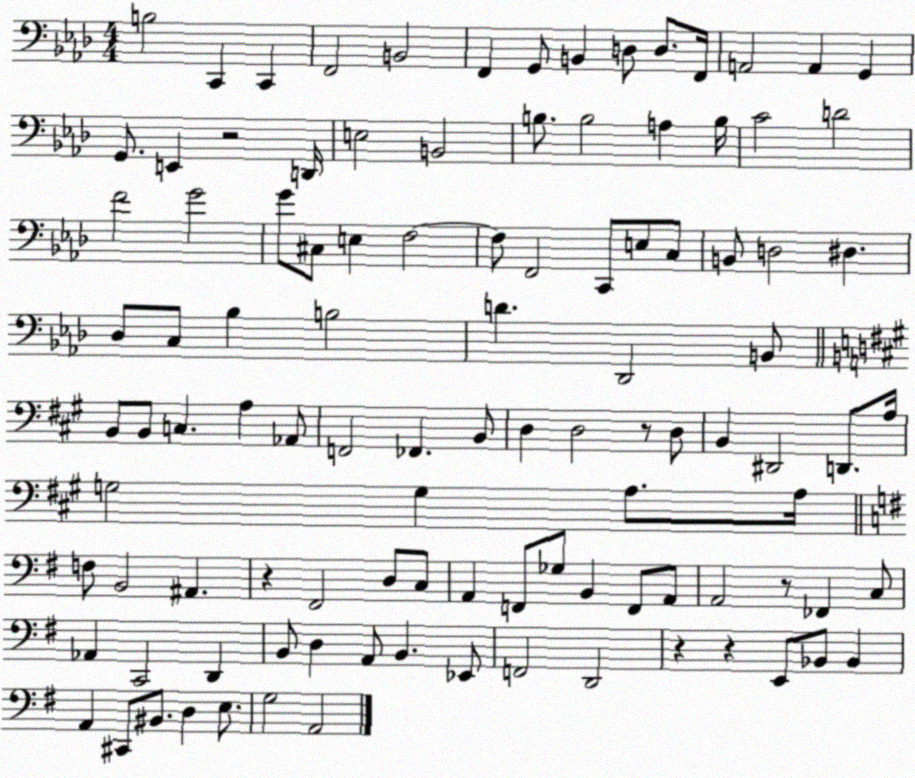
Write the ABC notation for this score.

X:1
T:
M:4/4
L:1/8
K:Ab clef=bass
=B,4 C,,2 C,,2 | F,,4 =B,,4 | F,,2 G,, =B,,2 =D, =D,3/2 F,,/2 | =A,,4 =A,,2 G,,2 |
G,,3/2 =E,,2 z4 =D,,/2 | =E,4 =B,,4 | =B,3/2 =B,4 =A,2 =B,/2 | C4 =D4 |
F4 G4 | G ^C, =E,2 F,4- | F, F,,4 C,, =E, C, | =B,, =D,4 ^D,3 |
D, C, B,2 =B,4 | =D3 _D,,4 =B,, ||
K:A clef=bass
B,, B,, =C,3 A,2 _A,, | =F,,4 _F,,3 B,, | D,2 D,4 z D, | B,,2 ^D,,4 =D,,3/2 A,/2 |
=G,4 =G,2 A,3/2 A,/2 ||
K:G clef=bass
=F, B,,4 ^A,,3 | z2 F,,4 D, C, | A,,2 =F,, _G, B,,2 =F,, A,, | A,,4 z _F,,2 C, |
_A,,2 C,,4 D,,2 | B,, D,2 A,, B,,3 _E,, | =F,,4 D,,4 | z2 z2 E,, _B,, _B,,2 |
A,,2 ^C,, ^B,,3/2 D,2 E,3/2 | G,4 A,,4 |]